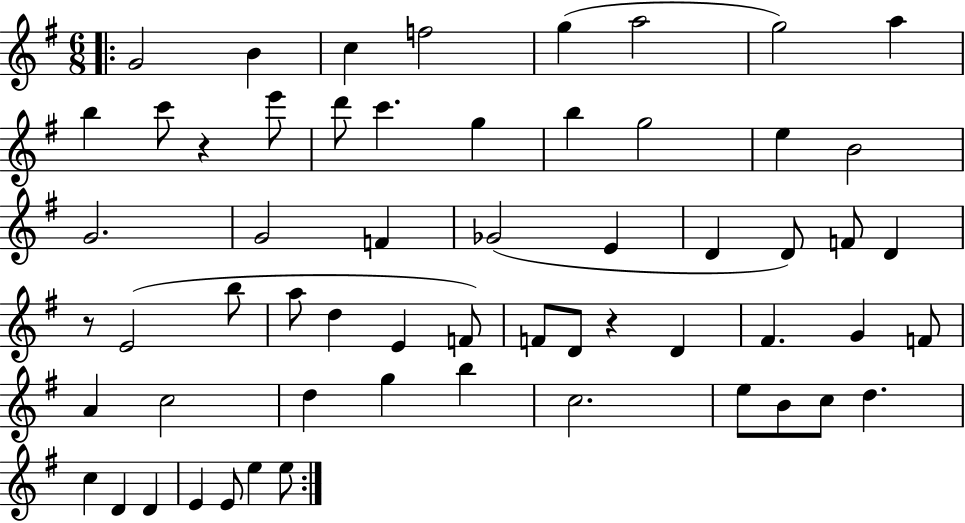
G4/h B4/q C5/q F5/h G5/q A5/h G5/h A5/q B5/q C6/e R/q E6/e D6/e C6/q. G5/q B5/q G5/h E5/q B4/h G4/h. G4/h F4/q Gb4/h E4/q D4/q D4/e F4/e D4/q R/e E4/h B5/e A5/e D5/q E4/q F4/e F4/e D4/e R/q D4/q F#4/q. G4/q F4/e A4/q C5/h D5/q G5/q B5/q C5/h. E5/e B4/e C5/e D5/q. C5/q D4/q D4/q E4/q E4/e E5/q E5/e